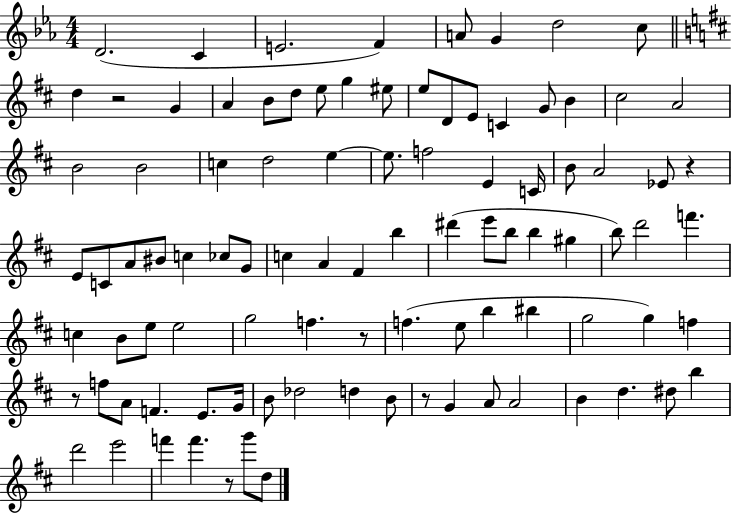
X:1
T:
M:4/4
L:1/8
K:Eb
(D6 C2 | =E6 F2) | =A G2 d4 c ||
K:D
d2 z4 G2 | A2 B d e g2 ^e | e D E =C2 G B2 | c4 A4 |
B4 B4 | =c2 d4 e2- | e3/2 =f4 E2 =C/2 | B A4 _E z2 |
E =C A ^B =c2 _c G | =c2 A2 F2 b2 | (^d'2 e' b b2 ^g2 | b) d'4 =f'3 |
=c2 B e e4 | g4 =f3 z | (=f3 e b2 ^b2 | g4 g2) =f2 |
z =f A =F3 E3/2 G/2 | B _d4 =d2 B | z G2 A A4 | B2 d3 ^d b2 |
d'4 e'4 | =f'2 =f'3 z g' d |]